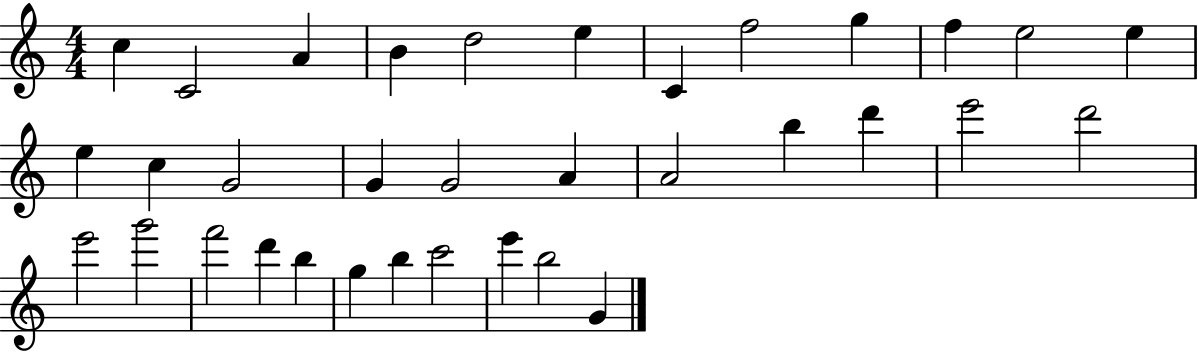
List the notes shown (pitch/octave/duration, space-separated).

C5/q C4/h A4/q B4/q D5/h E5/q C4/q F5/h G5/q F5/q E5/h E5/q E5/q C5/q G4/h G4/q G4/h A4/q A4/h B5/q D6/q E6/h D6/h E6/h G6/h F6/h D6/q B5/q G5/q B5/q C6/h E6/q B5/h G4/q